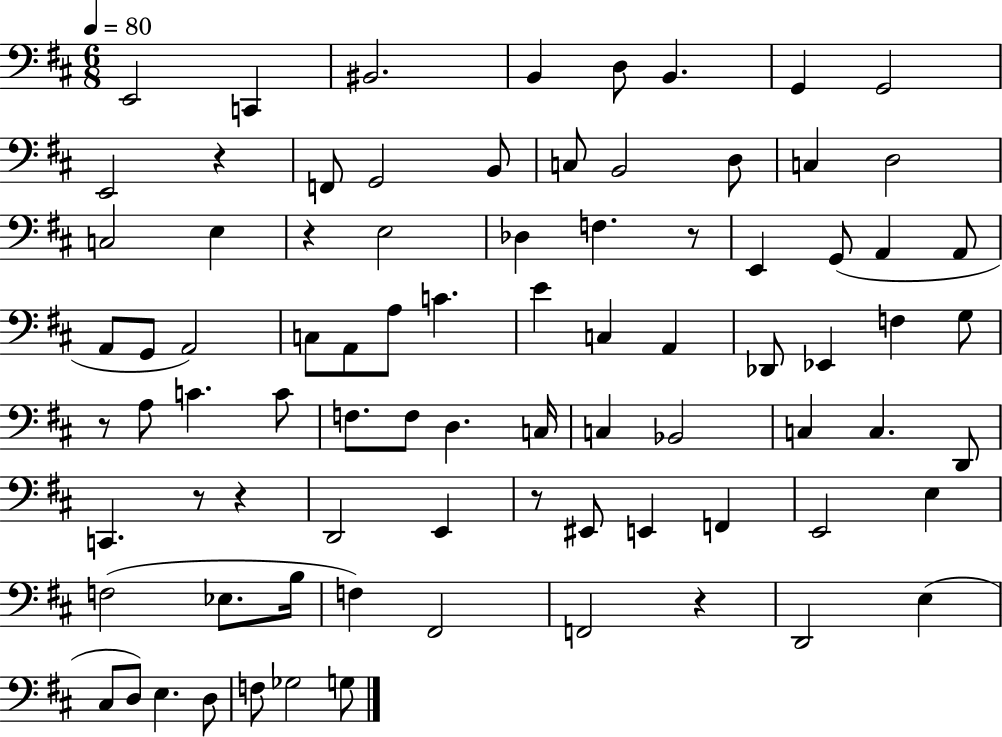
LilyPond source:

{
  \clef bass
  \numericTimeSignature
  \time 6/8
  \key d \major
  \tempo 4 = 80
  e,2 c,4 | bis,2. | b,4 d8 b,4. | g,4 g,2 | \break e,2 r4 | f,8 g,2 b,8 | c8 b,2 d8 | c4 d2 | \break c2 e4 | r4 e2 | des4 f4. r8 | e,4 g,8( a,4 a,8 | \break a,8 g,8 a,2) | c8 a,8 a8 c'4. | e'4 c4 a,4 | des,8 ees,4 f4 g8 | \break r8 a8 c'4. c'8 | f8. f8 d4. c16 | c4 bes,2 | c4 c4. d,8 | \break c,4. r8 r4 | d,2 e,4 | r8 eis,8 e,4 f,4 | e,2 e4 | \break f2( ees8. b16 | f4) fis,2 | f,2 r4 | d,2 e4( | \break cis8 d8) e4. d8 | f8 ges2 g8 | \bar "|."
}